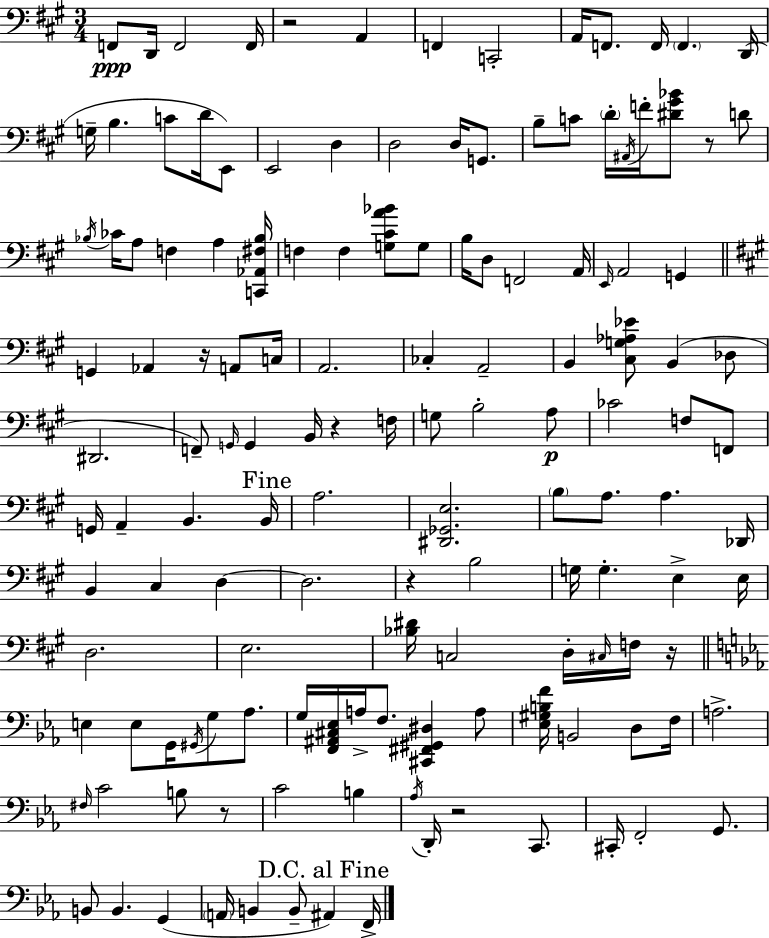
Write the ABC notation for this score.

X:1
T:
M:3/4
L:1/8
K:A clef=bass
!ppp!=F,, D,,/2 =F,,4 =F,,/2 | z4 A,,2 | =F,,2 .=C,,4 | A,,/2 =F,,3/2 =F,,/2 =F,,3 (D,,/2 |
!tenuto!=G,/2 B,3 =C D/2 E,,) | E,,4 D,2 | D,4 D,/2 =G,,3/2 | !tenuto!B, =C .D/2 {/^A,,/2} .=F/2 [^DG_B] z =D |
{/_B,/2} _C/2 A, =F,2 A,2 [=C,,_A,,^F,_B,]/2 | =F,2 =F,2 [=G,CA_B] =G, | B,/2 D, =F,,4 A,,/2 | {E,,/2} A,,4 =G,,2 ||
K:A clef=bass
=G,,2 _A,,2 z/2 =A,, =C,/2 | A,,6 | ._C,2 !tenuto!A,,4 | B,,2 [C,=G,_A,_E] (B,,2 _D, |
^D,,6 | !tenuto!=F,,) {=G,,/2} =G,,2 B,,/2 z2 =F,/2 | =G, .B,4 !p!A, | _C4 =F, =F,, |
=G,,/2 !tenuto!A,,2 B,,3 B,,/2 "^Fine"| A,6 | [^D,,_G,,E,]6 | B, A,3/2 A,3 _D,,/2 |
B,,2 C,2 D,2- | D,6 | z2 B,4 | =G,/2 .=G,3 !accent!E,2 E,/2 |
D,6 | E,6 | [_B,^D]/2 =C,4 .=D,/2 {^C,/2} =F,/2 z/2 ||
K:Eb clef=bass
=E,2 =E, G,,/2 {/^G,,/2} =G, A,3/2 | G,/2 [F,,^A,,^C,E,]/2 !accent!=A,/2 F,3/2 [^C,,^F,,^G,,^D,]2 =A, | [E,^G,=B,F]/2 =B,,4 D, F,/2 | !accent!=A,6 |
{^F,/2} C4 =B, z | C4 =B,2 | {/A,/2} .D,,/2 z4 C,,3/2 | .^C,,/2 .F,,4 G,,3/2 |
=B,, =B,,3 (G,,2 | =A,,/2 =B,,2 !tenuto!=B,, ^A,,2) !accent!F,,/2 "^D.C. al Fine"|]